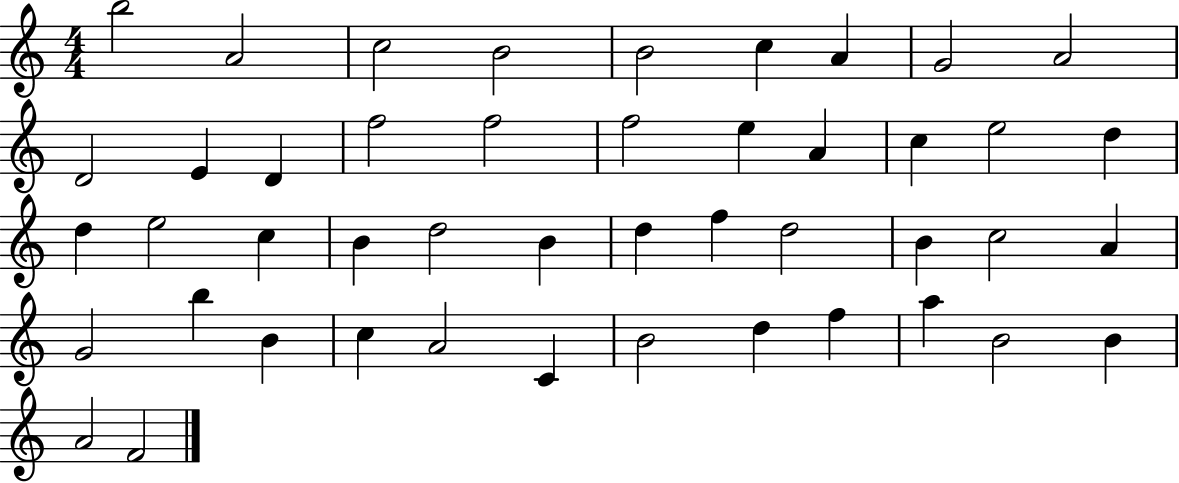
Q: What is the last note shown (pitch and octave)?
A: F4